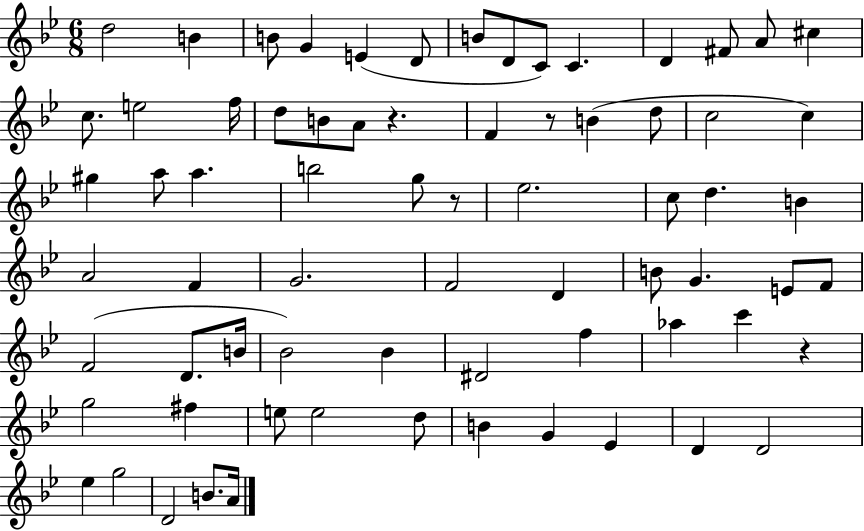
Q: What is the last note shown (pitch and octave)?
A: A4